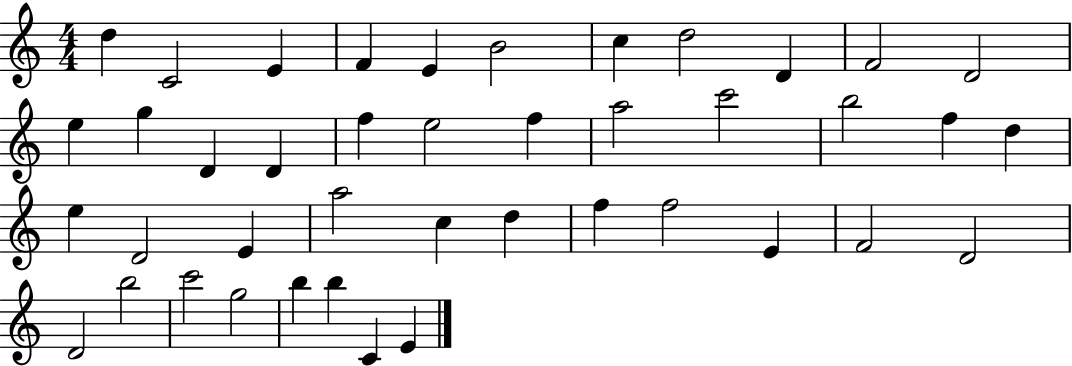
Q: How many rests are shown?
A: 0